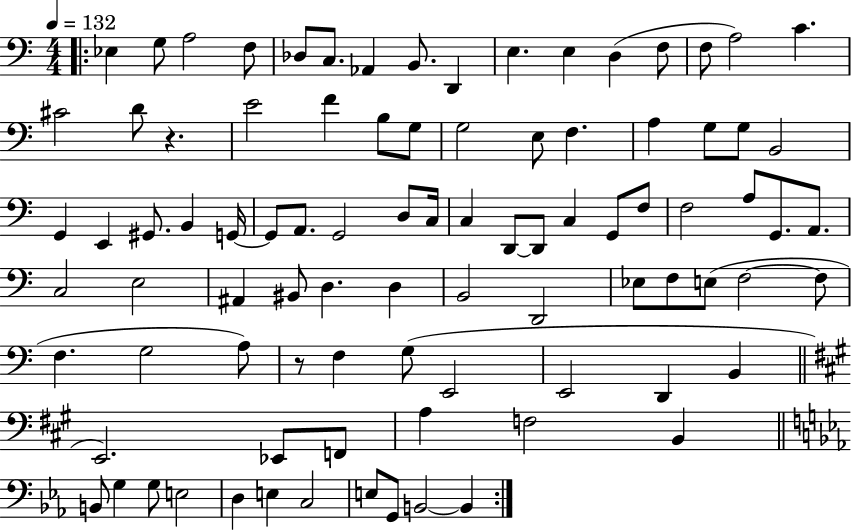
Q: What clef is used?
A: bass